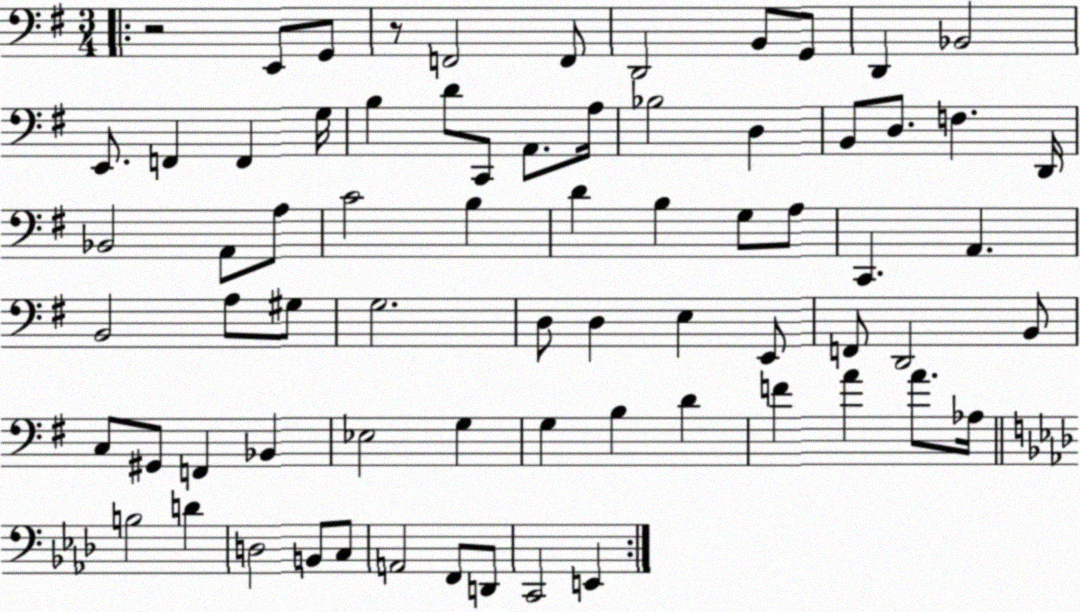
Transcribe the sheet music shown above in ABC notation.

X:1
T:
M:3/4
L:1/8
K:G clef=bass
|: z4 E,, G,, | z =F,,4 =F,, | D,,4 B,, G,, | D,,2 _B,,4 |
E,,3/2 =F,,2 =F,,2 G,/2 | B,2 D C,, A,,3/2 A,/2 | _B,4 D,2 | B,, D,3/2 =F,3 D,,/2 |
_B,,4 A,, A, | C4 B,2 | D2 B,2 G, A, | C,,3 A,,3 |
B,,4 A, ^G, | G,6 | D, D,2 E,2 E,, | =F,, D,,4 B,, |
C, ^G,, =F,,2 _B,,2 | _E,4 G,2 | G,2 B,2 D2 | =F2 A2 A3/2 _A,/2 ||
K:Fm clef=bass
=B,4 =D2 | =D,4 =B,, C, | =A,,4 F,, =D,, | C,,4 =E,,2 :|